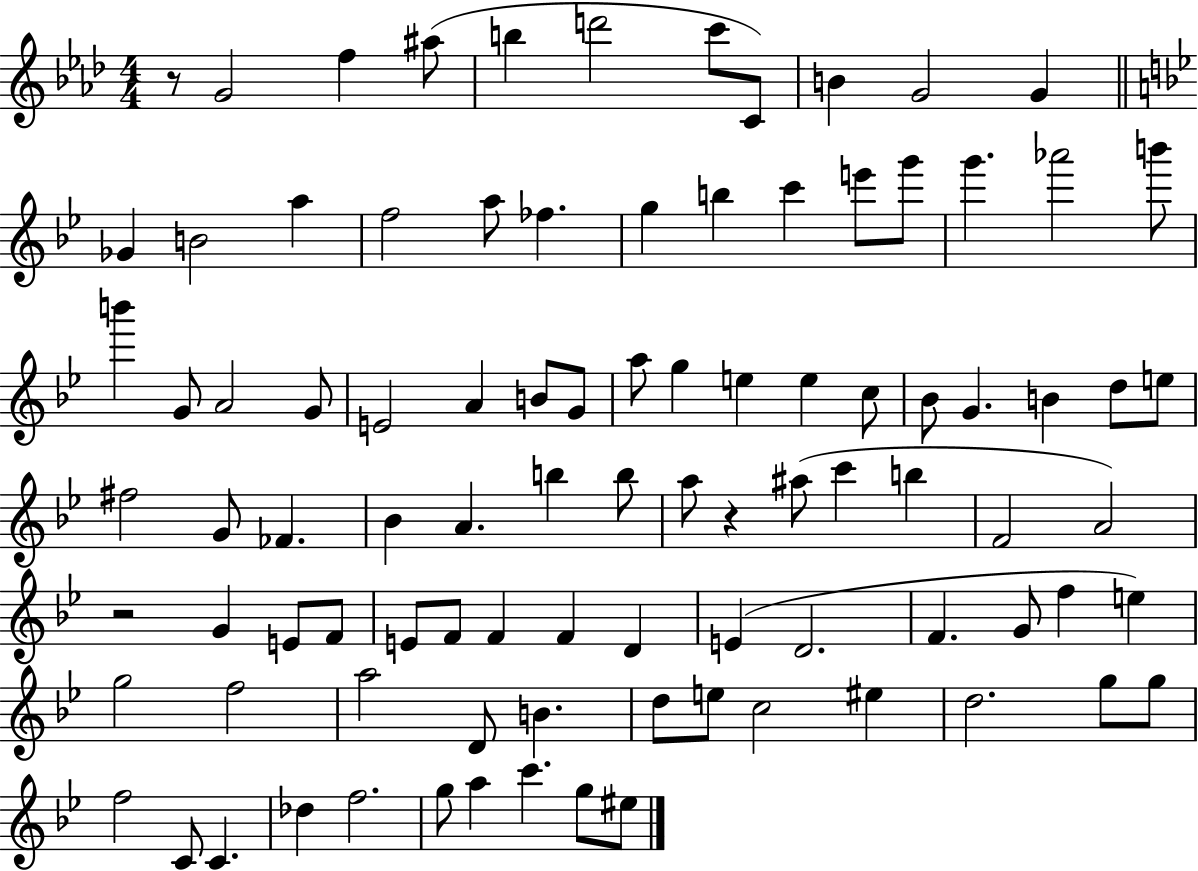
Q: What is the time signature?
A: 4/4